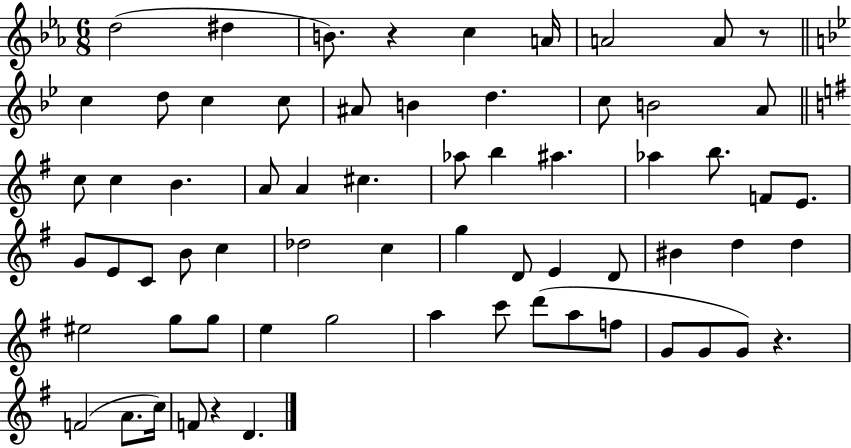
D5/h D#5/q B4/e. R/q C5/q A4/s A4/h A4/e R/e C5/q D5/e C5/q C5/e A#4/e B4/q D5/q. C5/e B4/h A4/e C5/e C5/q B4/q. A4/e A4/q C#5/q. Ab5/e B5/q A#5/q. Ab5/q B5/e. F4/e E4/e. G4/e E4/e C4/e B4/e C5/q Db5/h C5/q G5/q D4/e E4/q D4/e B#4/q D5/q D5/q E#5/h G5/e G5/e E5/q G5/h A5/q C6/e D6/e A5/e F5/e G4/e G4/e G4/e R/q. F4/h A4/e. C5/s F4/e R/q D4/q.